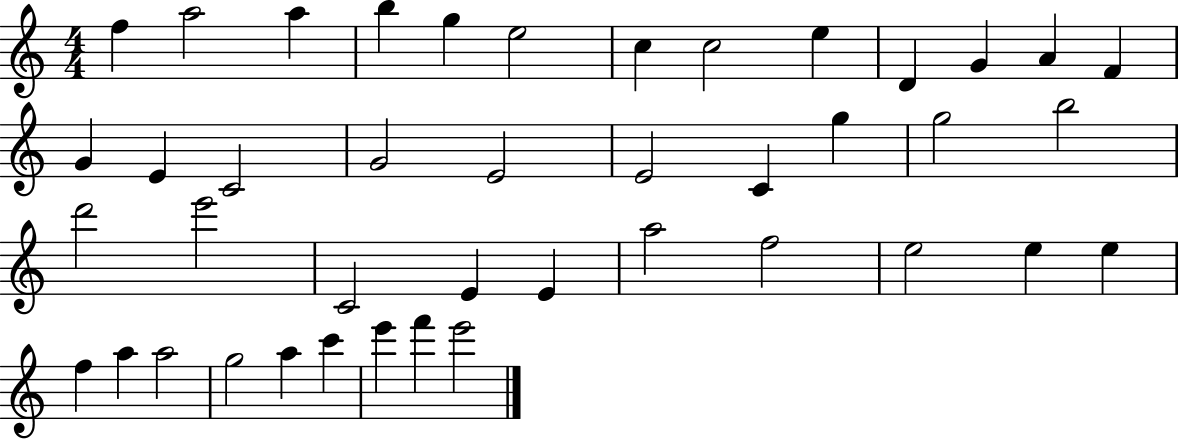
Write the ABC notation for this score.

X:1
T:
M:4/4
L:1/8
K:C
f2 a4 a2 | b2 g2 e4 | c2 c4 e2 | D2 G2 A2 F2 |
G2 E2 C4 | G4 E4 | E4 C2 g2 | g4 b4 |
d'4 e'4 | C4 E2 E2 | a4 f4 | e4 e2 e2 |
f2 a2 a4 | g4 a2 c'2 | e'2 f'2 e'4 |]